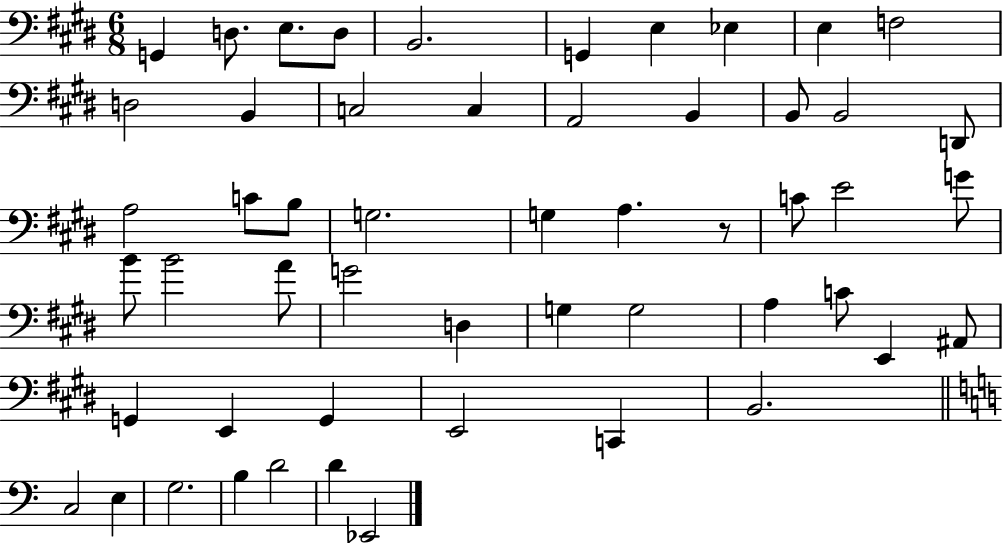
{
  \clef bass
  \numericTimeSignature
  \time 6/8
  \key e \major
  g,4 d8. e8. d8 | b,2. | g,4 e4 ees4 | e4 f2 | \break d2 b,4 | c2 c4 | a,2 b,4 | b,8 b,2 d,8 | \break a2 c'8 b8 | g2. | g4 a4. r8 | c'8 e'2 g'8 | \break b'8 b'2 a'8 | g'2 d4 | g4 g2 | a4 c'8 e,4 ais,8 | \break g,4 e,4 g,4 | e,2 c,4 | b,2. | \bar "||" \break \key a \minor c2 e4 | g2. | b4 d'2 | d'4 ees,2 | \break \bar "|."
}